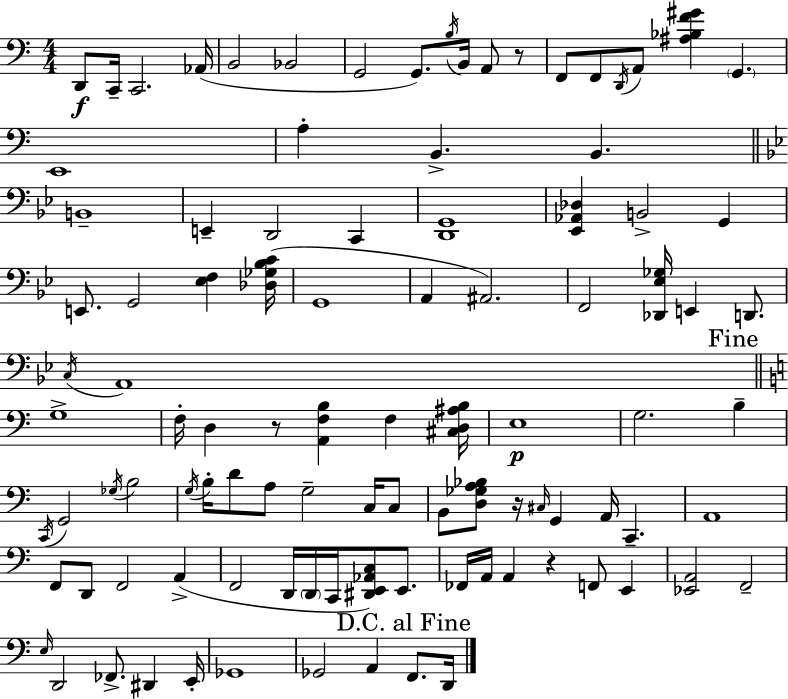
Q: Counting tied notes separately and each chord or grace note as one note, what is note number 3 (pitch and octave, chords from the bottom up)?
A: C2